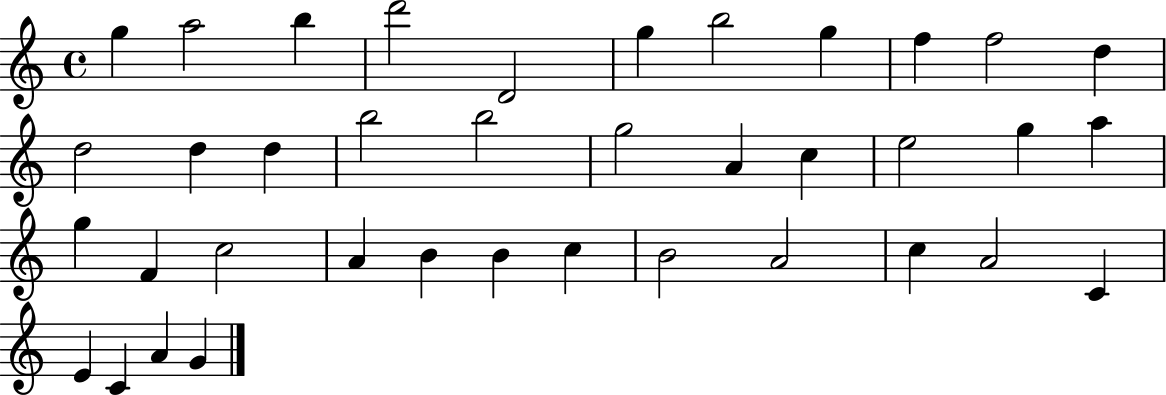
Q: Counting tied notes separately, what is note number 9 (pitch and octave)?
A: F5